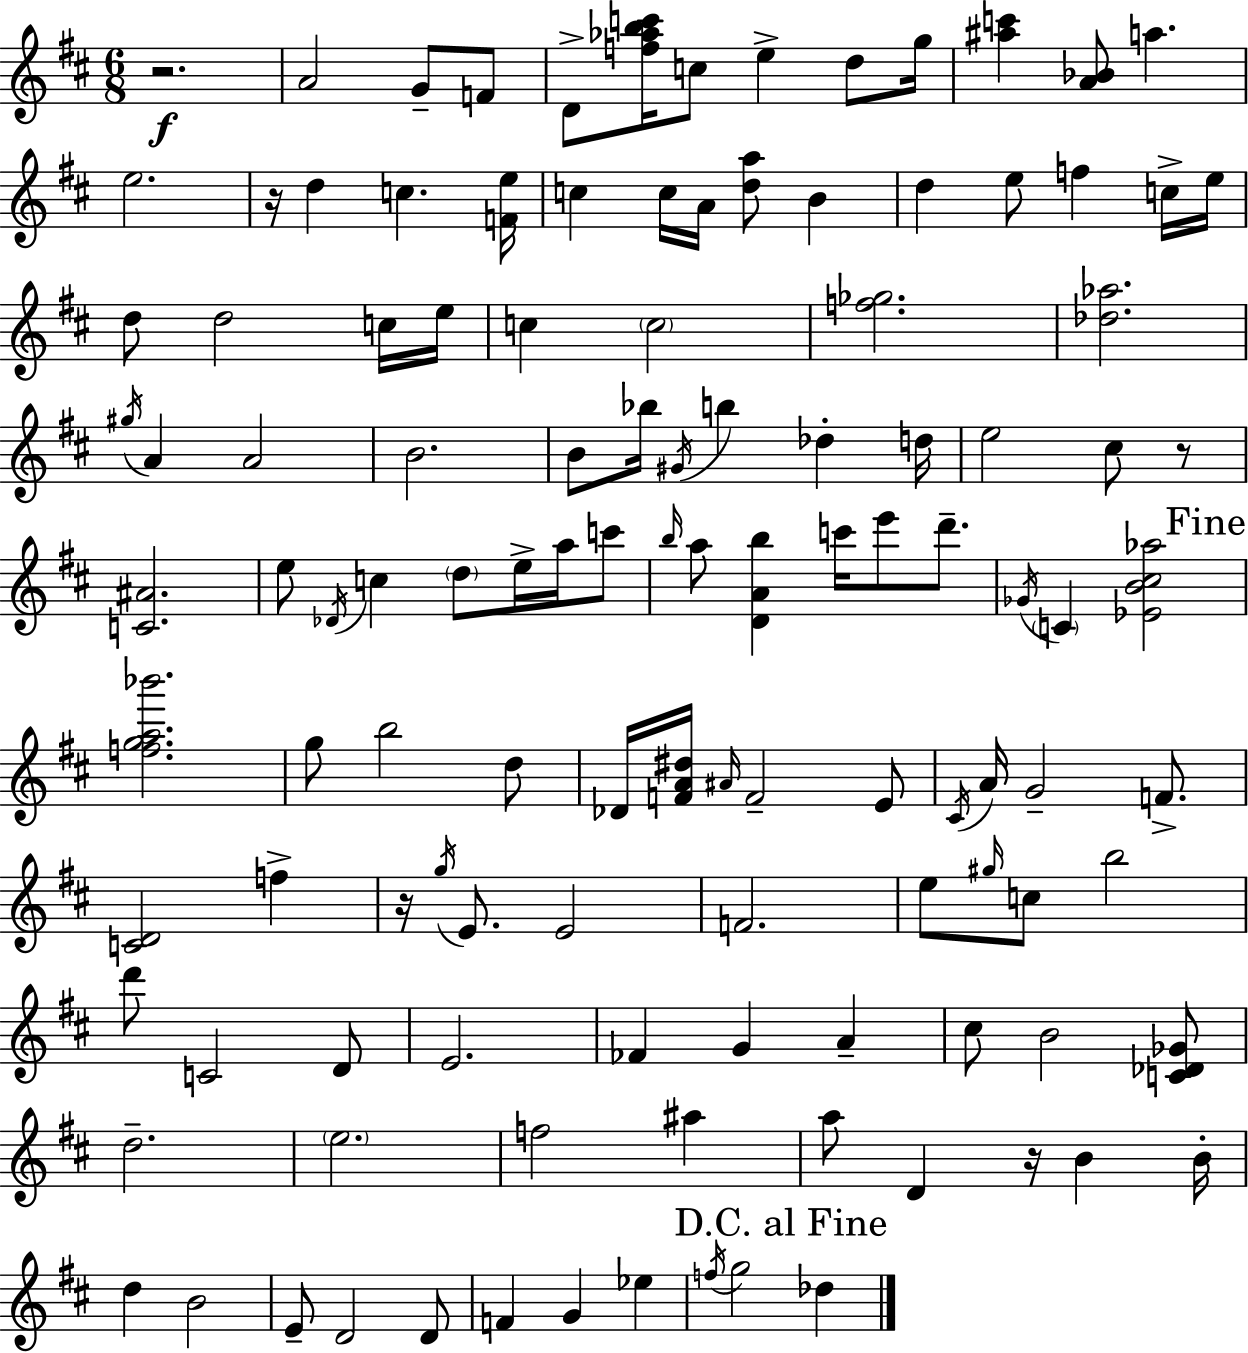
X:1
T:
M:6/8
L:1/8
K:D
!f!z6 | A4 !tenuto!G =F | !accent!D [=f_ab=c']/2 =c !accent!e2 d g/2 | [^a=c']2 [=A_B] =a3 |
e6 | z/2 d2 =c3 [=Fe]/2 | =c2 =c/2 A/2 [da] B2 | d2 e =f2 !accent!=c/2 e/2 |
d d4 =c/2 e/2 | =c2 =c4 | [=f_g]6 | [_d_a]6 |
{/^g/2} A2 A4 | B6 | B _b/2 {/^G/2} =b2 ._d2 =d/2 | e4 c z |
[=C^A]6 | e {/_D/2} =c2 =d !accent!e/2 a/2 =c' | {b/2} a [DAb]2 =c'/2 e' !tenuto!d'3/2 | {/_G/2} =C2 [_EB^c_a]4 "^Fine"|
[=fga_b']6 | g b4 d | _D/2 [=FA^d]/2 {^A/2} !tenuto!=F4 E | {/C/2} A/2 !tenuto!G4 !accent!=F3/2 |
[=CD]4 !accent!=f2 | z/2 {/g/2} E3/2 E4 | =F6 | e {^g/2} =c b4 |
d' =C4 D | E6 | _F2 G2 !tenuto!A2 | c B4 [=C_D_G] |
!tenuto!d6 | e6 | =f4 ^a2 | a D2 z/2 B2 .B/2 |
d2 B4 | !tenuto!E D4 D | =F2 G2 _e2 | {/=f/2} g4 _d2 "^D.C. al Fine"|]